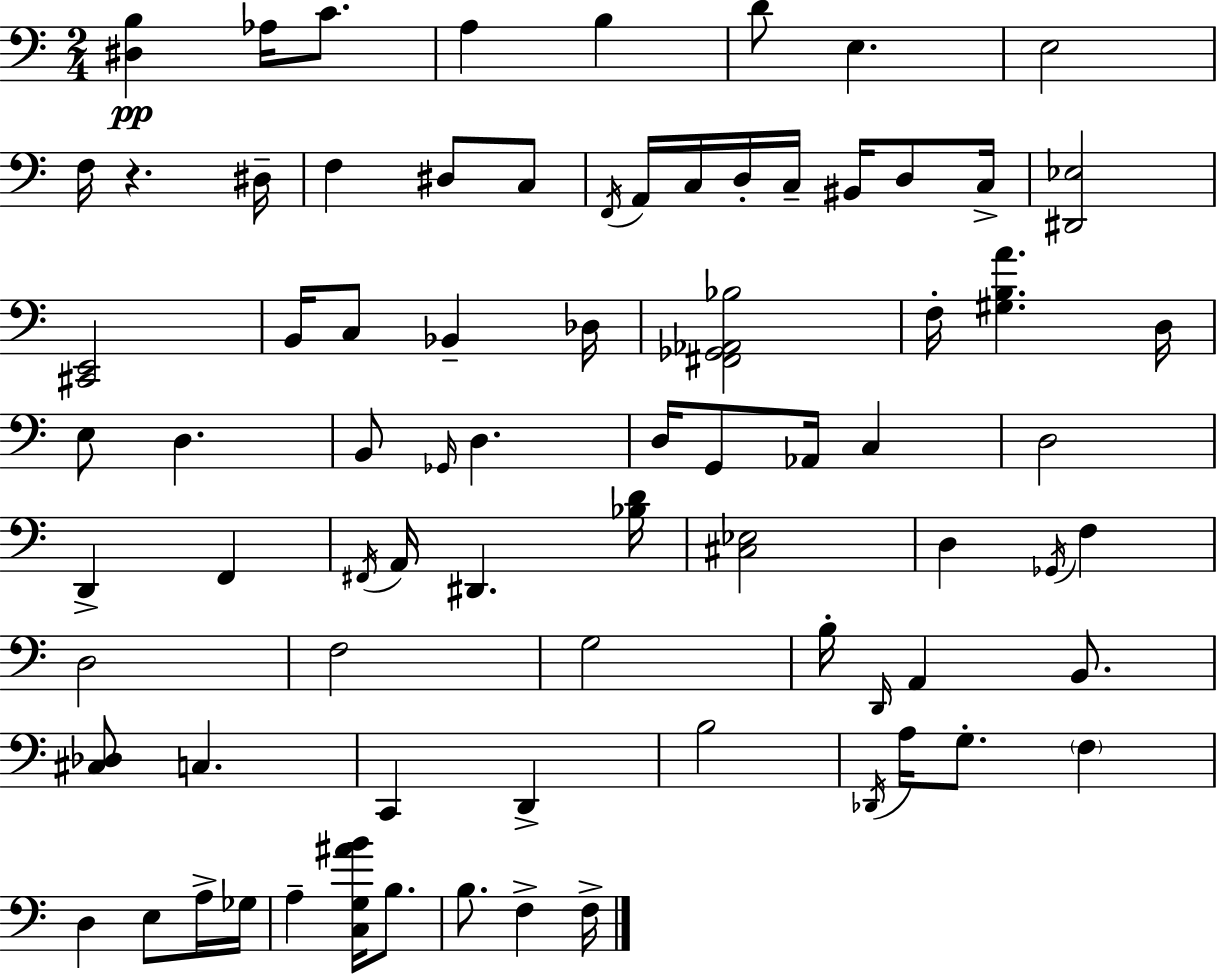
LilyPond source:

{
  \clef bass
  \numericTimeSignature
  \time 2/4
  \key a \minor
  <dis b>4\pp aes16 c'8. | a4 b4 | d'8 e4. | e2 | \break f16 r4. dis16-- | f4 dis8 c8 | \acciaccatura { f,16 } a,16 c16 d16-. c16-- bis,16 d8 c16-> | <dis, ees>2 | \break <cis, e,>2 | b,16 c8 bes,4-- des16 | <fis, ges, aes, bes>2 | f16-. <gis b a'>4. d16 | \break e8 d4. | b,8 \grace { ges,16 } d4. | d16 g,8 aes,16 c4 | d2 | \break d,4-> f,4 | \acciaccatura { fis,16 } a,16 dis,4. <bes d'>16 | <cis ees>2 | d4 \acciaccatura { ges,16 } f4 | \break d2 | f2 | g2 | b16-. \grace { d,16 } a,4 b,8. | \break <cis des>8 c4. | c,4 d,4-> | b2 | \acciaccatura { des,16 } a16 g8.-. \parenthesize f4 | \break d4 e8 a16-> ges16 | a4-- <c g ais' b'>16 b8. | b8. f4-> f16-> | \bar "|."
}